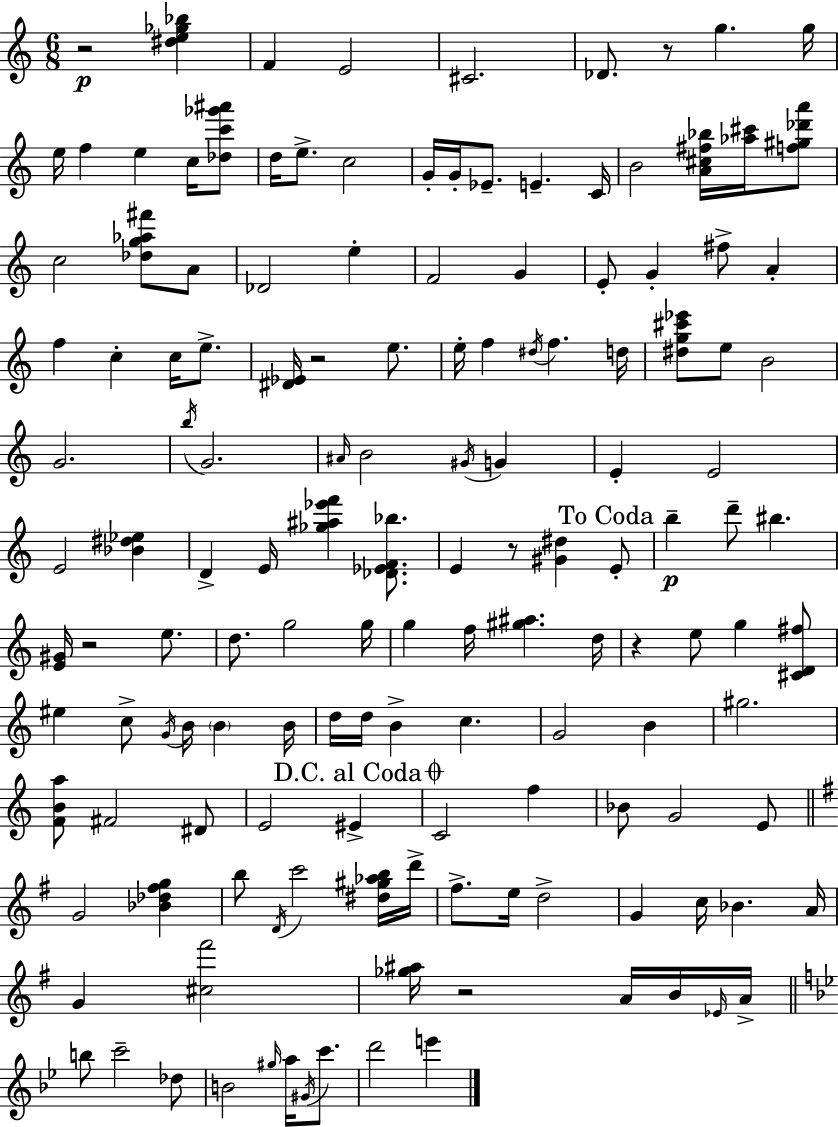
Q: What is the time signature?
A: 6/8